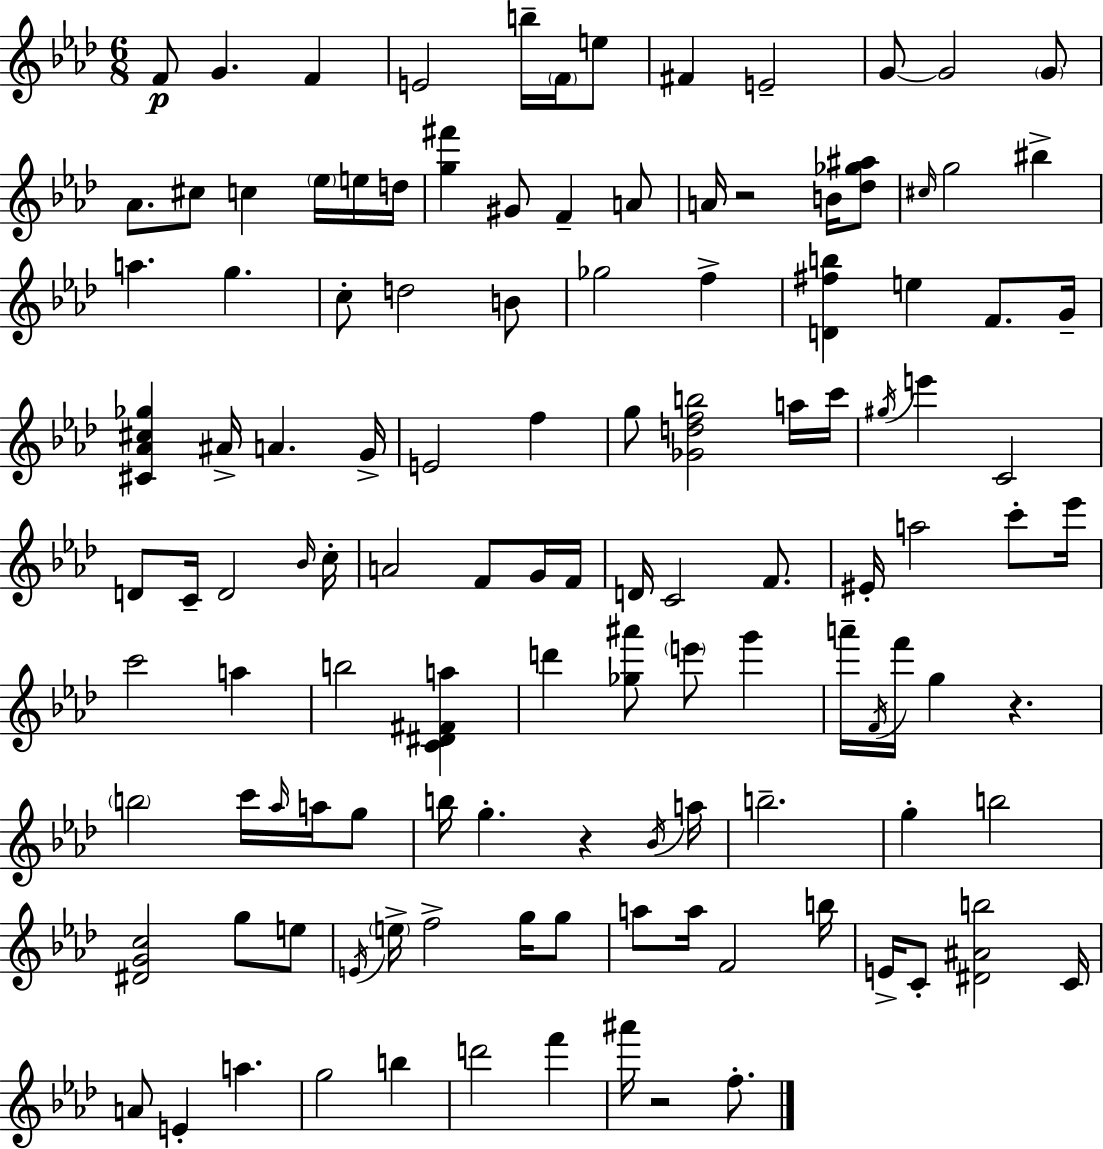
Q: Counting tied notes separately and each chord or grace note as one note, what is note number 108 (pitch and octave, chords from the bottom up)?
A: C4